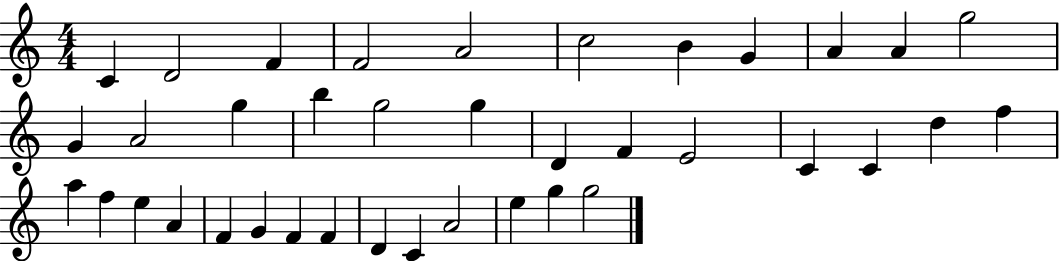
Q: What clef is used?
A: treble